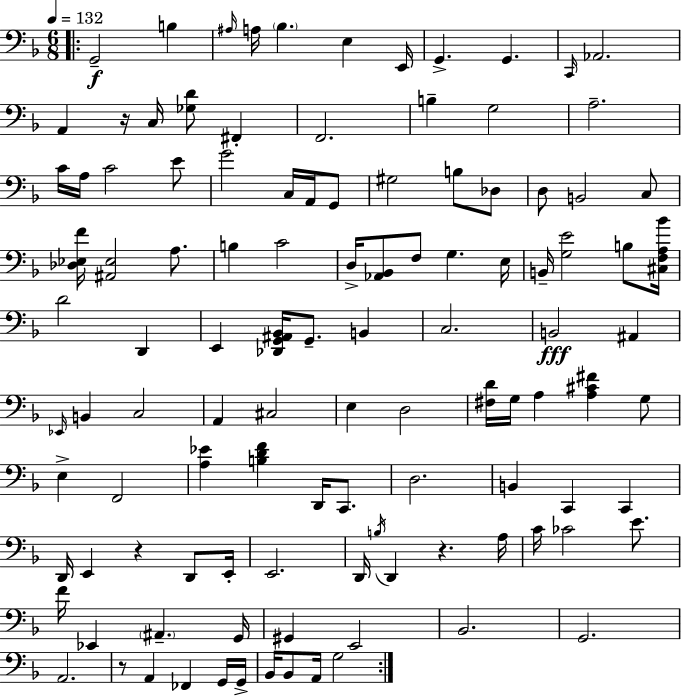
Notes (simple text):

G2/h B3/q {A#3/s} A3/s Bb3/q. E3/q E2/s G2/q. G2/q. {C2/s} Ab2/h. A2/q R/s C3/s [Gb3,D4]/e F#2/q F2/h. B3/q G3/h A3/h. C4/s A3/s C4/h E4/e G4/h C3/s A2/s G2/e G#3/h B3/e Db3/e D3/e B2/h C3/e [Db3,Eb3,F4]/s [A#2,Eb3]/h A3/e. B3/q C4/h D3/s [Ab2,Bb2]/e F3/e G3/q. E3/s B2/s [G3,E4]/h B3/e [C#3,F3,A3,Bb4]/s D4/h D2/q E2/q [Db2,G2,A#2,Bb2]/s G2/e. B2/q C3/h. B2/h A#2/q {Eb2/s} B2/q C3/h A2/q C#3/h E3/q D3/h [F#3,D4]/s G3/s A3/q [A3,C#4,F#4]/q G3/e E3/q F2/h [A3,Eb4]/q [B3,D4,F4]/q D2/s C2/e. D3/h. B2/q C2/q C2/q D2/s E2/q R/q D2/e E2/s E2/h. D2/s {B3/s} D2/q R/q. A3/s C4/s Cb4/h E4/e. F4/s Eb2/q A#2/q. G2/s G#2/q E2/h Bb2/h. G2/h. A2/h. R/e A2/q Fb2/q G2/s G2/s Bb2/s Bb2/e A2/s G3/h